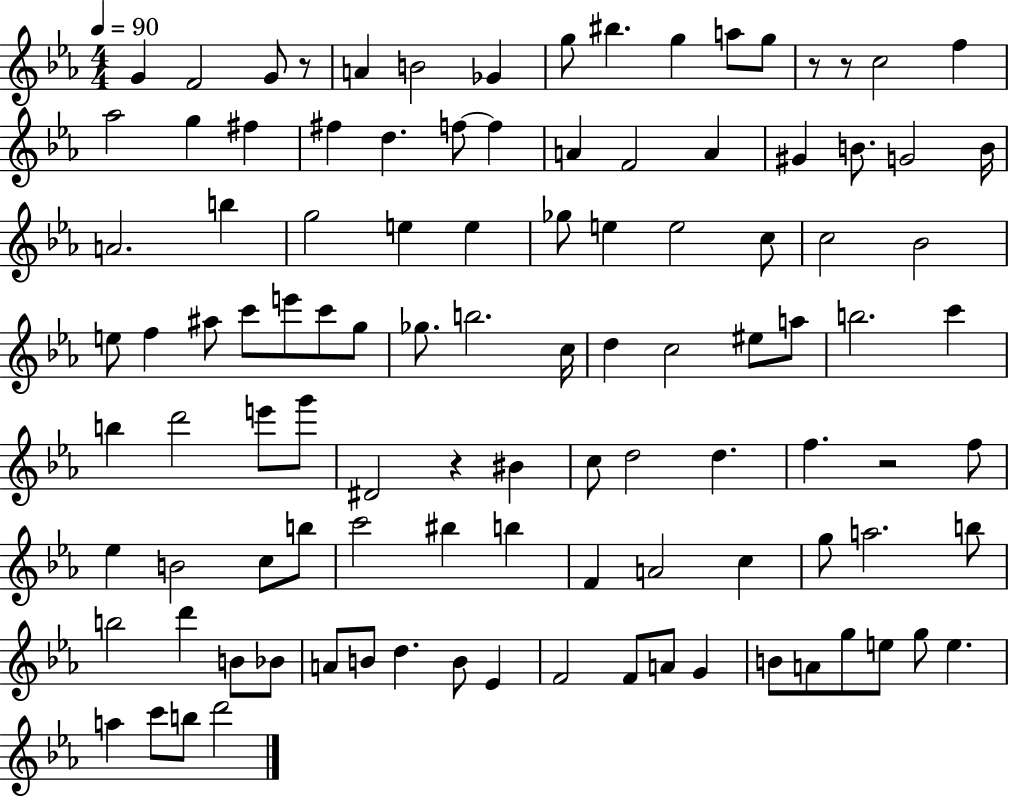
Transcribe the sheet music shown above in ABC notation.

X:1
T:
M:4/4
L:1/8
Q:1/4=90
K:Eb
G2 F4 G z | =A2 =B4 _G2 | g ^b3 g2 =a g | z z c4 f2 |
a4 g2 ^f2 | ^f2 d3 =f- =f2 | =A2 F4 =A2 | ^G2 =B3/2 =G4 =B/2 |
=A6 =b2 | g4 =e2 =e2 | _g =e2 =e4 c | c4 B4 |
=e f2 ^a c' =e' c' g | _g3/2 =b6 c/2 | d2 c4 ^e =a | =b6 c'2 |
=b2 d'4 =e' g' | ^D4 z2 ^B2 | c d4 d3 | f3 z4 f |
e2 =B4 c =b | c'4 ^b2 =b2 | F2 =A4 c2 | g =a6 =b |
=b4 d'2 =B _B | =A =B d3 =B E2 | F4 F =A G2 | =B =A g =e g =e3 |
=a2 c' =b d'4 |]